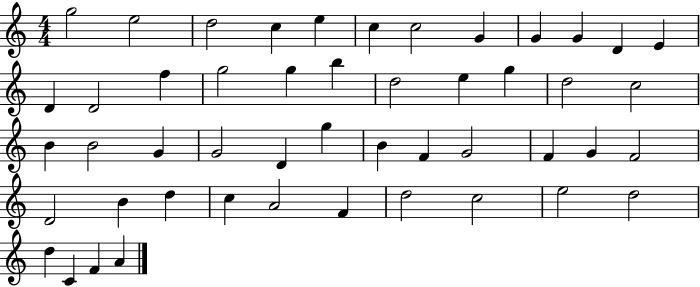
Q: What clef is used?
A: treble